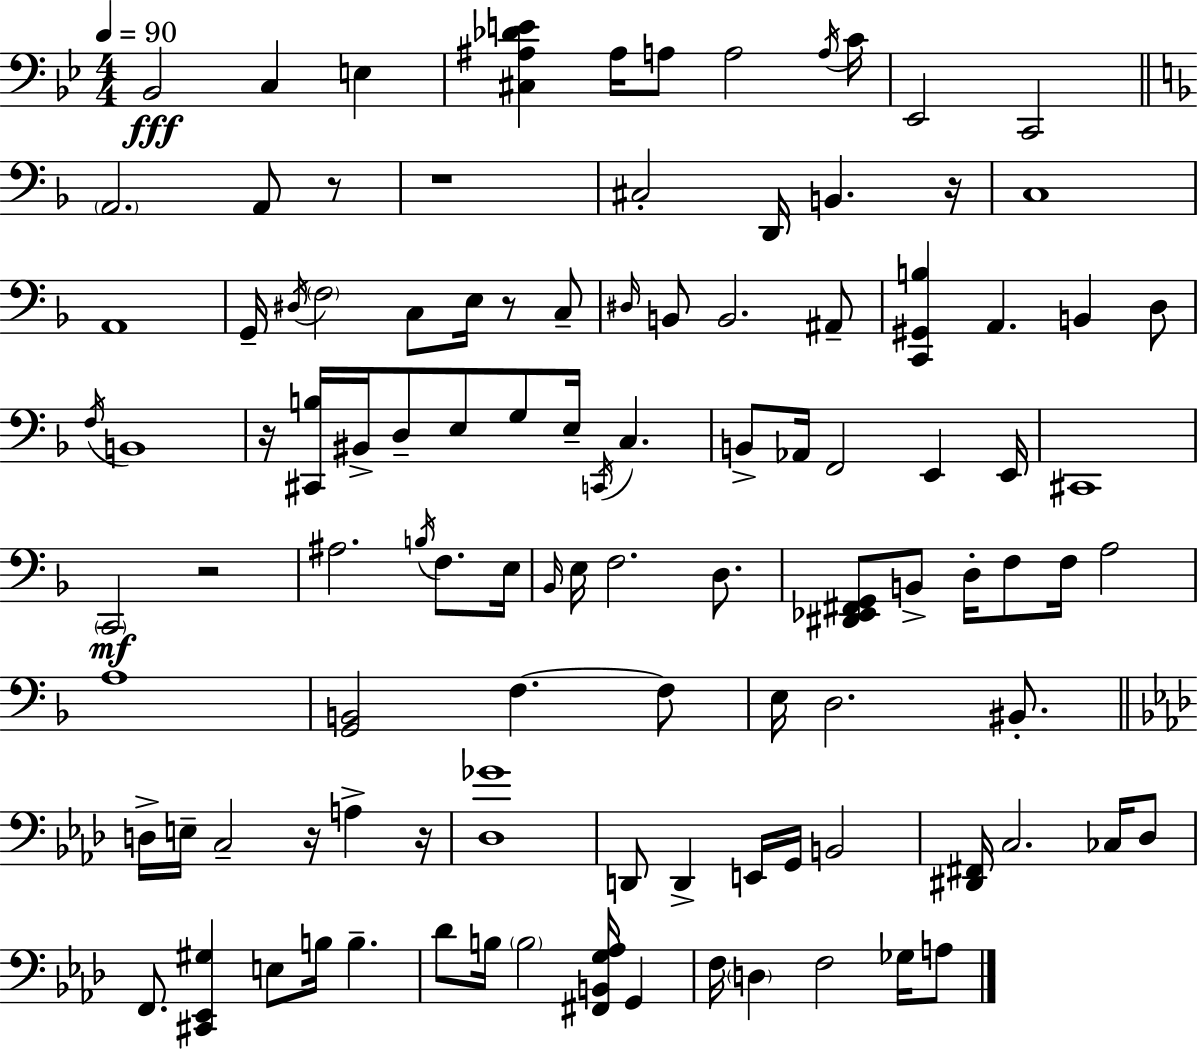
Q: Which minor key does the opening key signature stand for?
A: G minor